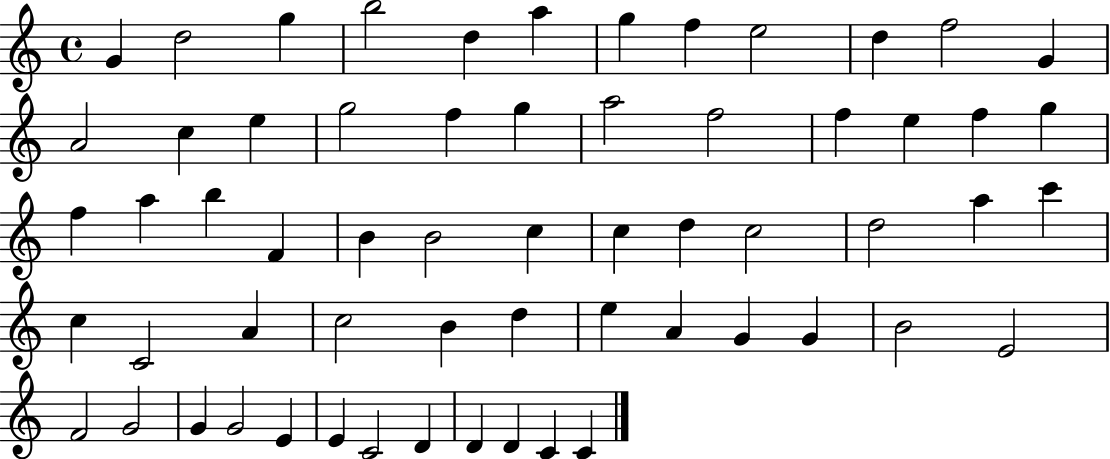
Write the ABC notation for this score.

X:1
T:
M:C
L:1/8
K:C
G2 d4 g2 | b4 d2 a2 | g2 f2 e4 | d2 f4 G2 |
A4 c2 e2 | g4 f2 g2 | a4 f4 | f2 e2 f2 g2 |
f2 a2 b2 F2 | B2 B4 c2 | c2 d2 c4 | d4 a2 c'2 |
c2 C4 A2 | c4 B2 d2 | e2 A2 G2 G2 | B4 E4 |
F4 G4 | G2 G4 E2 | E2 C4 D2 | D2 D2 C2 C2 |]